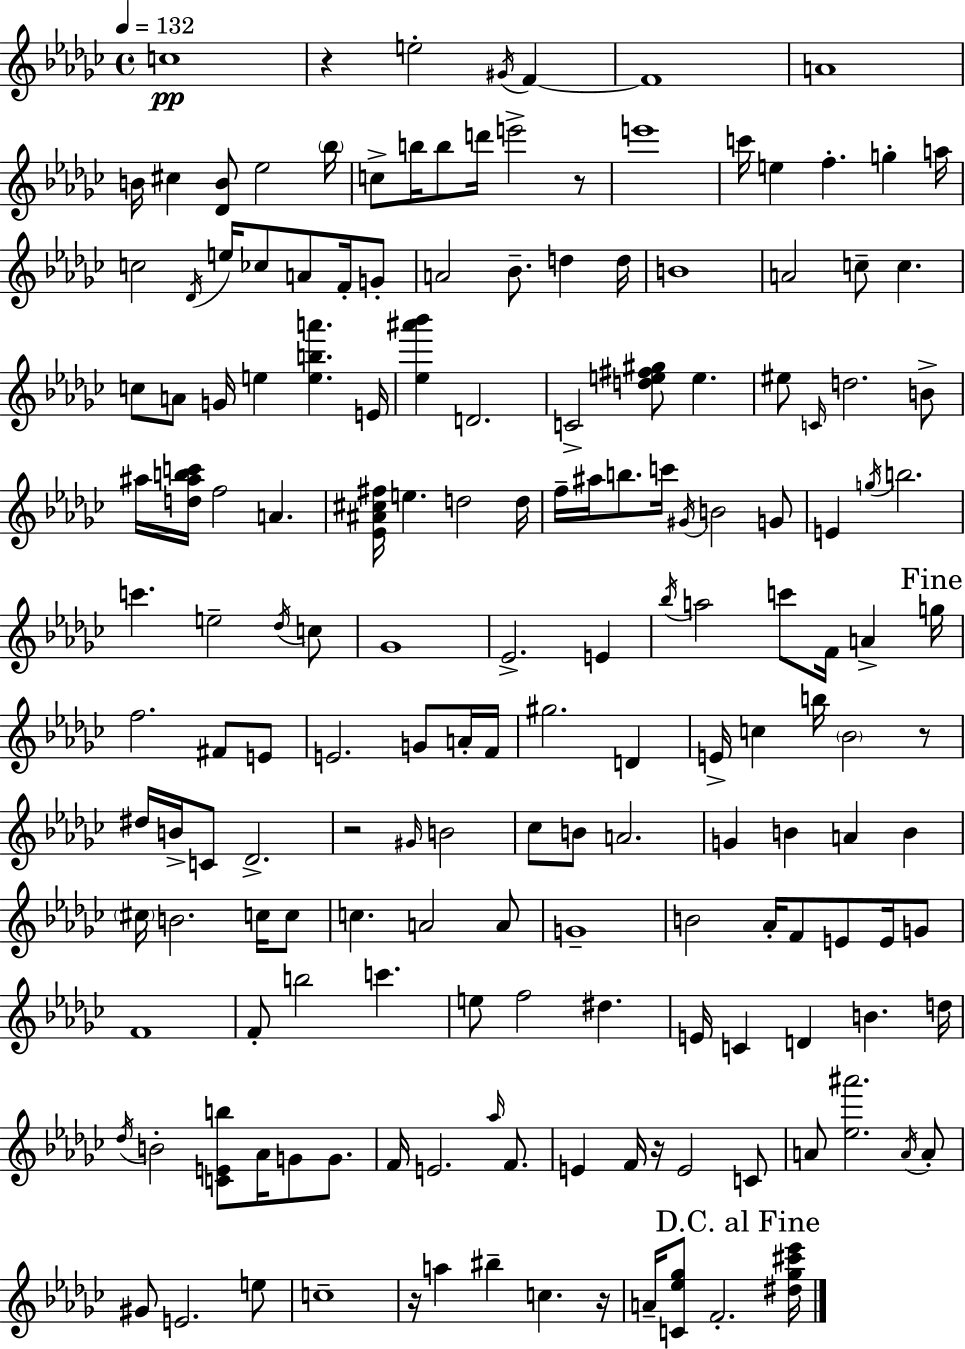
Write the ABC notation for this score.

X:1
T:
M:C
L:1/8
Q:1/4=132
K:Ebm
!pp!=c8 | z2 .=e4 {/^G/2} F2- | F8 | =A8 |
=B/2 ^c2 [D=B] e4 _b/2 | !accent!=c =b/2 =b =d'/2 !accent!=e'4 z | =e'8 | =c'/2 =e2 .f3 .=g2 =a/2 |
=c4 {/D/2} =e/2 _c =A .F/2 .=G | =A4 !tenuto!B3/2 =d2 =d/2 | =B8 | =A4 !tenuto!=c =c3 |
=c =A =G/2 =e2 [=e=b=a']3 =E/2 | [e^a'b']2 =D6 | !accent!=C4 [=d=e^f^g] =e3 | ^e {=C/2} =d6 !accent!=B |
^a/2 [=d^a=b=c']/2 f4 =A3 | [E^A^c^f]/2 =e3 =d4 =d/2 | !tenuto!f/2 ^a/2 =b3/2 =c'/2 {/^G/2} =B4 =G | =E2 {/=g/2} =b6 |
=c'3 !tenuto!=e4 {/d/2} =c | G8 | !accent!E6 =E2 | {/b/2} =a4 =c' F/2 !accent!=A2 =g/2 "^Fine"|
f6 ^F =E | =E6 =G .=A/2 F/2 | ^g6 =D2 | !accent!=E/2 =c2 =b/2 _B4 z |
^d/2 !accent!=B/2 =C !accent!_D6 | z4 {^G/2} =B4 | c =B =A6 | =G2 =B2 =A2 =B2 |
^c/2 =B6 =c/2 =c | =c3 =A4 =A | !tenuto!=G8 | =B4 .A/2 F =E =E/2 =G |
F8 | .F =b4 =c'3 | =e f4 ^d3 | =E/2 =C2 =D2 =B3 =d/2 |
{/d/2} .=B4 [=C=E=b] A/2 =G =G3/2 | F/2 =E6 {a/2} F3/2 | =E2 F/2 z/2 =E4 =C | =A [e^a']6 {/=A/2} .=A |
^G =E6 =e | !tenuto!=c8 | z/2 =a2 !tenuto!^b2 =c3 z/2 | !tenuto!=A/2 [=Ceg] .F6 [^dg^c'e']/2 "^D.C. al Fine"|]